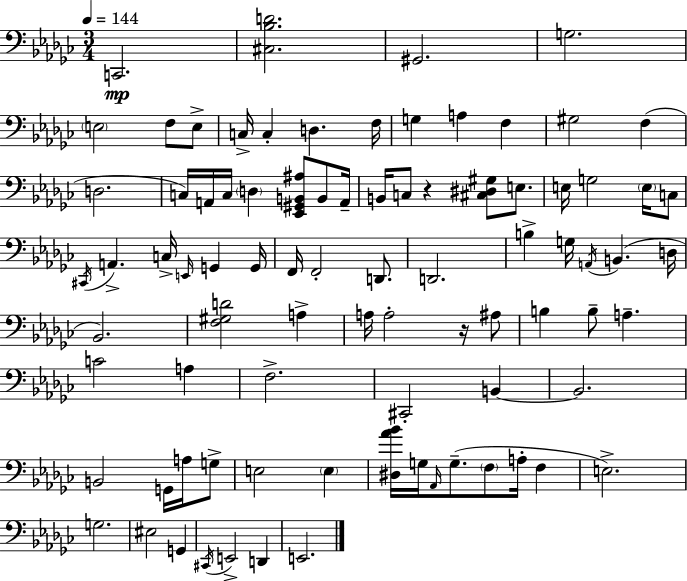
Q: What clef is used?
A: bass